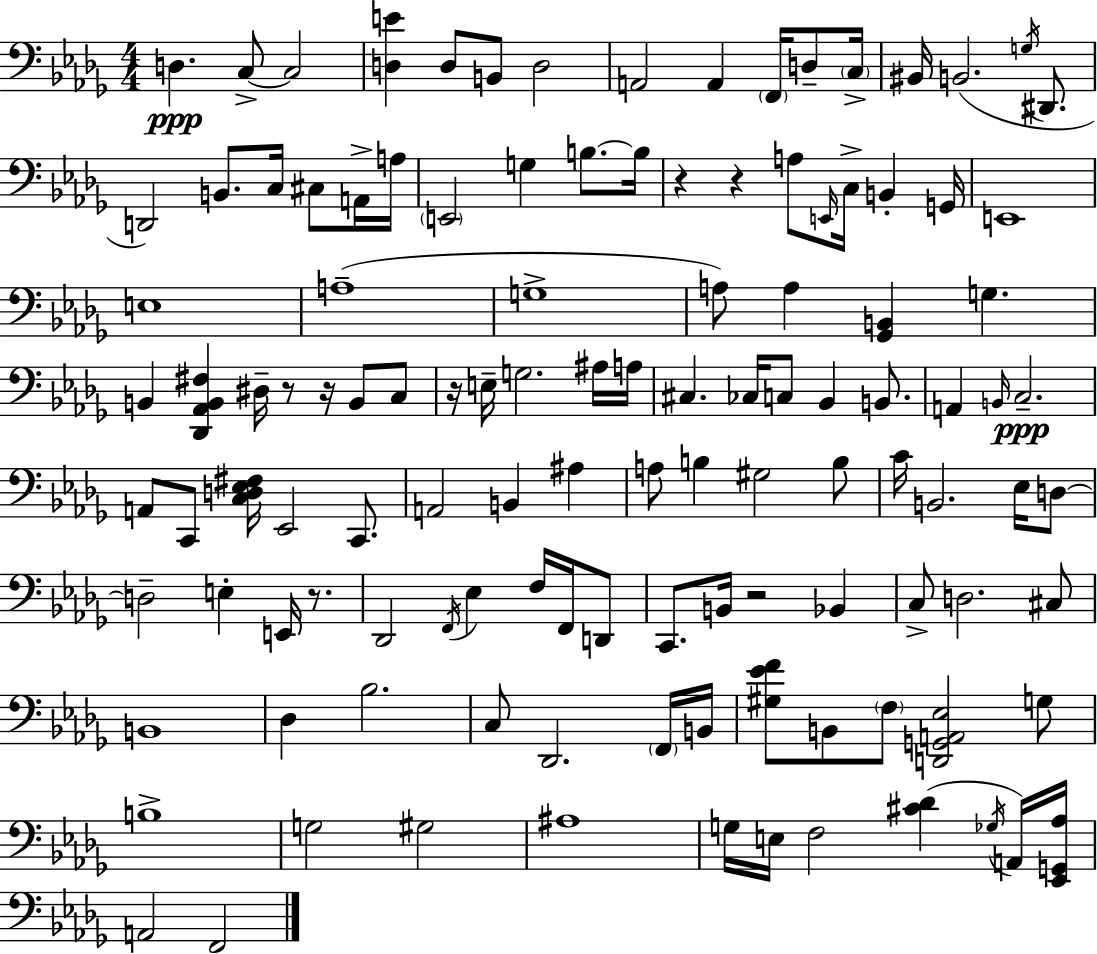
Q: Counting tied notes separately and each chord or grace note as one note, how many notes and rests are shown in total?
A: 119